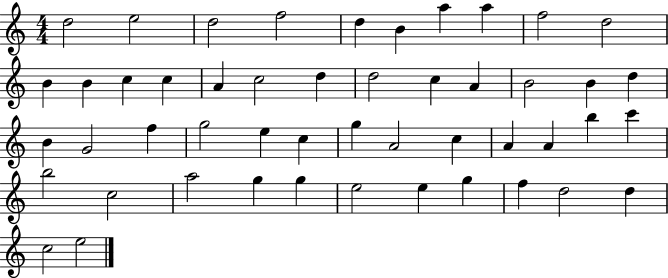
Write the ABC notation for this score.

X:1
T:
M:4/4
L:1/8
K:C
d4 e4 | d4 f4 | d2 B2 a2 a2 | f4 d4 |
B2 B2 c2 c2 | A2 c4 d2 | d4 c2 A2 | B4 B2 d2 |
B2 G4 f2 | g4 e2 c2 | g2 A4 c2 | A2 A2 b2 c'2 |
b4 c4 | a4 g2 g2 | e4 e2 g2 | f2 d4 d2 |
c4 e4 |]